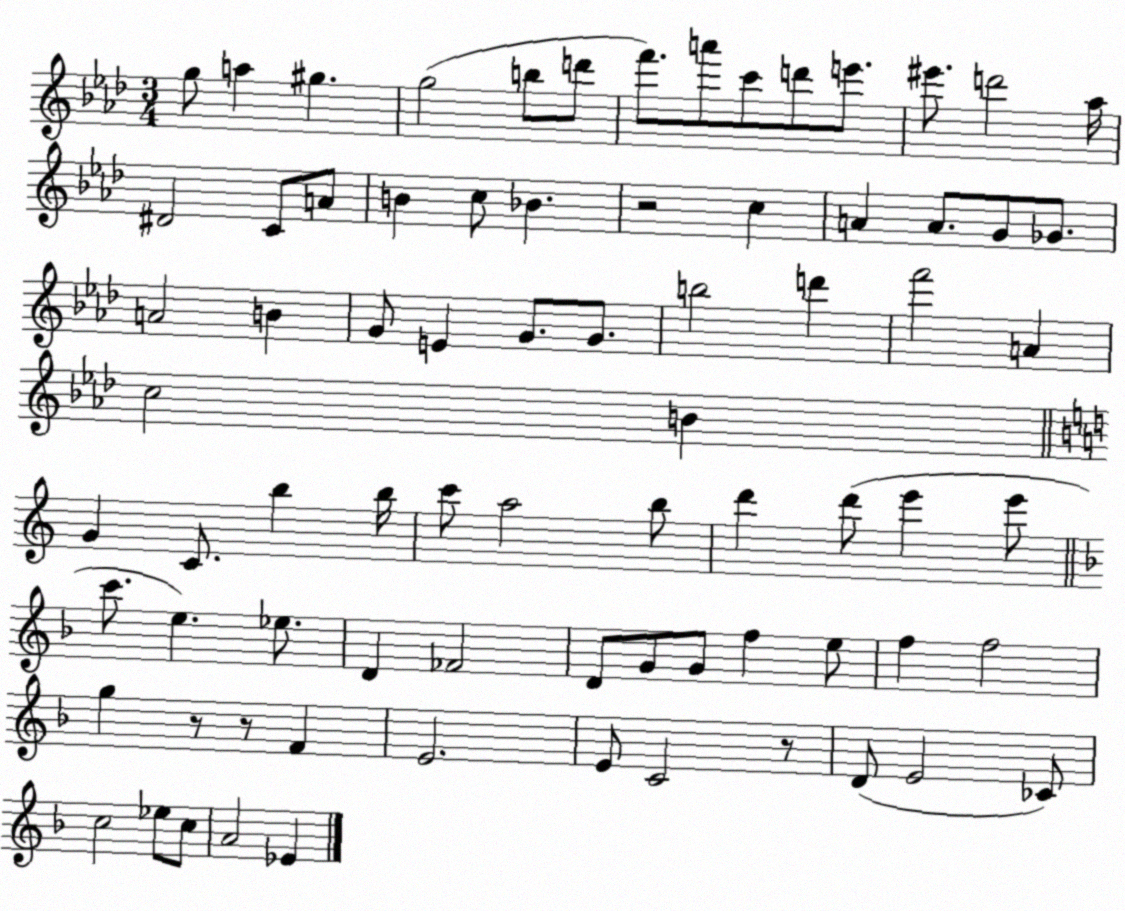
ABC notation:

X:1
T:
M:3/4
L:1/8
K:Ab
g =a2 ^g3 | (g4 =b =d' | f'3/2) =a' c' =d' =e'3/2 | ^e'3/2 =d'4 a/2 |
^D4 C =A | =B2 c _B3 | z4 c2 | =A2 =A3/2 G _G3/2 |
=A4 =B2 | G =E2 G3/2 G3/2 | =b4 =d'2 | f'4 =A2 |
c4 =B2 ||
K:C
G2 C3/2 b2 b/2 | c' a4 b | d'2 (d' e'2 e' ||
K:F
c'3/2 e3) _e3/2 | D2 _F4 | D G G f2 e | f2 f4 |
g2 z z F2 | E6 | E C4 z | (D E4 _C) |
c4 _e c | A4 _E2 |]